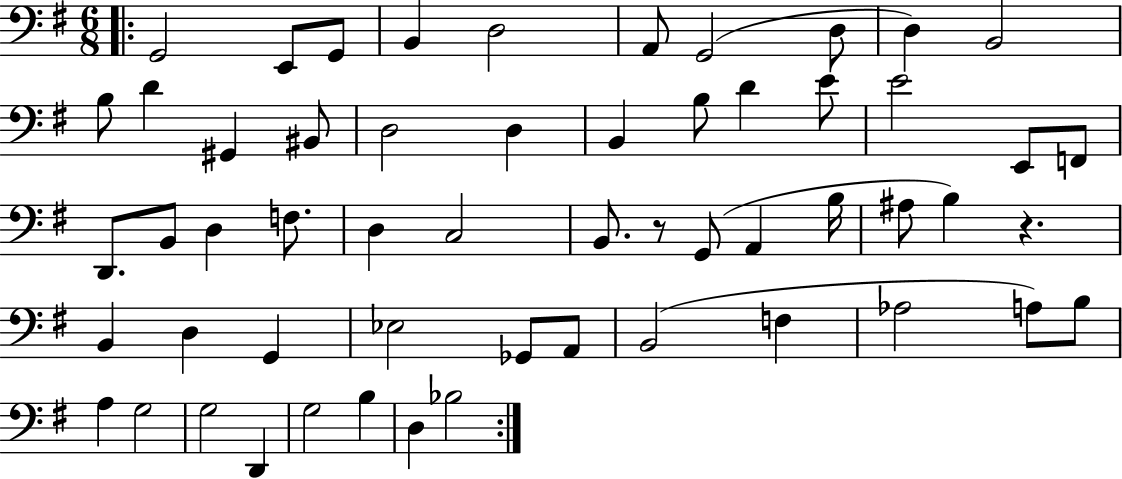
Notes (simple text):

G2/h E2/e G2/e B2/q D3/h A2/e G2/h D3/e D3/q B2/h B3/e D4/q G#2/q B#2/e D3/h D3/q B2/q B3/e D4/q E4/e E4/h E2/e F2/e D2/e. B2/e D3/q F3/e. D3/q C3/h B2/e. R/e G2/e A2/q B3/s A#3/e B3/q R/q. B2/q D3/q G2/q Eb3/h Gb2/e A2/e B2/h F3/q Ab3/h A3/e B3/e A3/q G3/h G3/h D2/q G3/h B3/q D3/q Bb3/h